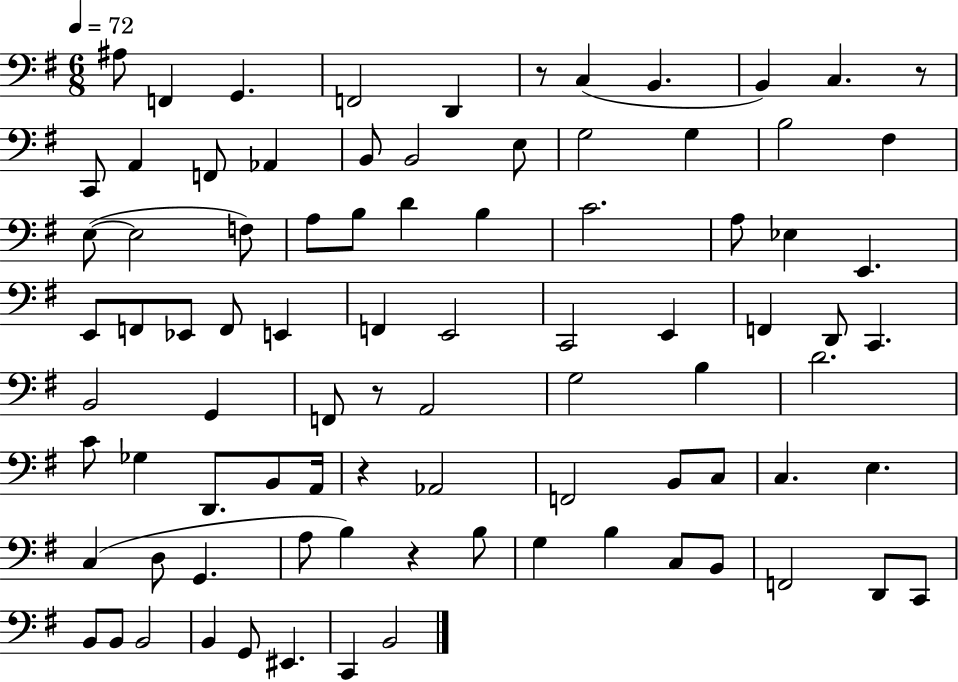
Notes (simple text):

A#3/e F2/q G2/q. F2/h D2/q R/e C3/q B2/q. B2/q C3/q. R/e C2/e A2/q F2/e Ab2/q B2/e B2/h E3/e G3/h G3/q B3/h F#3/q E3/e E3/h F3/e A3/e B3/e D4/q B3/q C4/h. A3/e Eb3/q E2/q. E2/e F2/e Eb2/e F2/e E2/q F2/q E2/h C2/h E2/q F2/q D2/e C2/q. B2/h G2/q F2/e R/e A2/h G3/h B3/q D4/h. C4/e Gb3/q D2/e. B2/e A2/s R/q Ab2/h F2/h B2/e C3/e C3/q. E3/q. C3/q D3/e G2/q. A3/e B3/q R/q B3/e G3/q B3/q C3/e B2/e F2/h D2/e C2/e B2/e B2/e B2/h B2/q G2/e E#2/q. C2/q B2/h